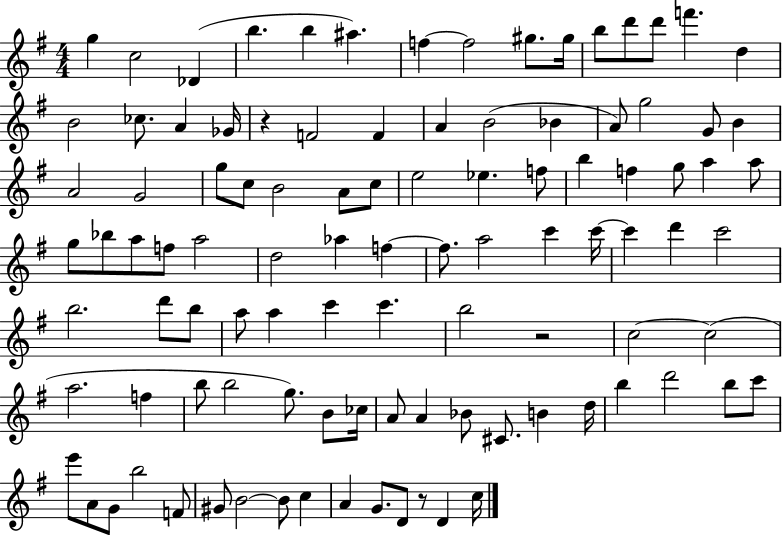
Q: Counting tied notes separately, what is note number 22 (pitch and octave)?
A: A4